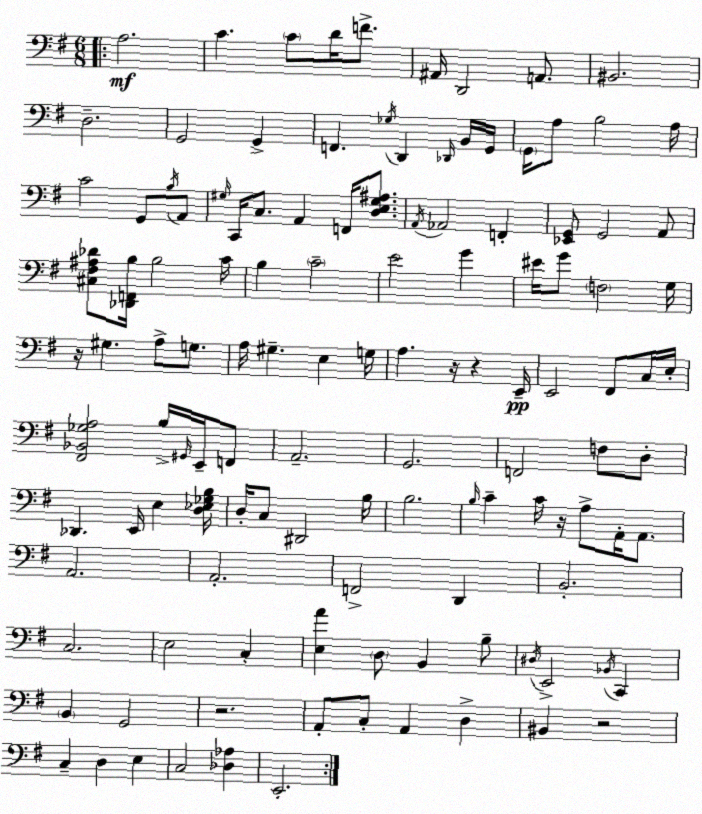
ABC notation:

X:1
T:
M:6/8
L:1/8
K:Em clef=bass
|: !mf!A,6 | C3 C D/2 !accent!=F3/2 | ^A,,/2 D,,4 =A,,3/2 | ^B,,6 |
!tenuto!D,6 | G,,4 !accent!G,,2 | =F,,3 {/_G,/2} D,,2 {_D,,/2} B,,/2 =G,,/2 | G,,/2 A, B,4 A,/2 |
C4 G,, {/B,/2} A,, | {^G,/2} C,,/2 C,3/2 A,,2 =F,,/2 [D,E,^G,^A,]3/2 | {/A,,/2} _A,,4 .=F,,2 | [_E,,G,,] G,,4 A,, |
[^C,F,^A,_D] [_D,,=F,,B,]/2 B,4 =C/2 | B,2 !tenuto!C4 | E4 G2 | ^E/2 G =F,4 G,/2 |
z/2 ^G,3 !accent!A, =G,3/2 | A,/2 !tenuto!^G,3 E,2 =G,/2 | A,3 z/2 z2 !pp!!tenuto!E,,/2 | E,,4 F,, C,/2 .E,/2 |
[F,,_B,,_G,A,]4 !accent!=B,/2 {^G,,/2} !tenuto!E,,/2 =F,, | !tenuto!A,,6 | G,,6 | =F,,4 =F, .D, |
_D,,3 E,,/2 E,2 [=D,_E,_G,B,]/2 | .D,/2 C, ^D,,4 B,/2 | B,6 | {B,/2} !tenuto!C2 C/2 z/2 !accent!A, .A,,/2 A,,3/2 |
A,,6 | .A,,6 | !accent!=F,,4 D,,2 | .B,,6 |
C,6 | E,4 .C,2 | [E,A]2 D, B,,2 !tenuto!B, | {/^D,/2} !accent!E,,4 {/_B,,/2} C,,2 |
B,,2 G,,4 | z6 | .A,, .C, A,,2 !accent!D,2 | ^B,,2 z4 |
!tenuto!C,2 D,2 E,2 | C,4 [_D,_A,]2 | .E,,6 :|